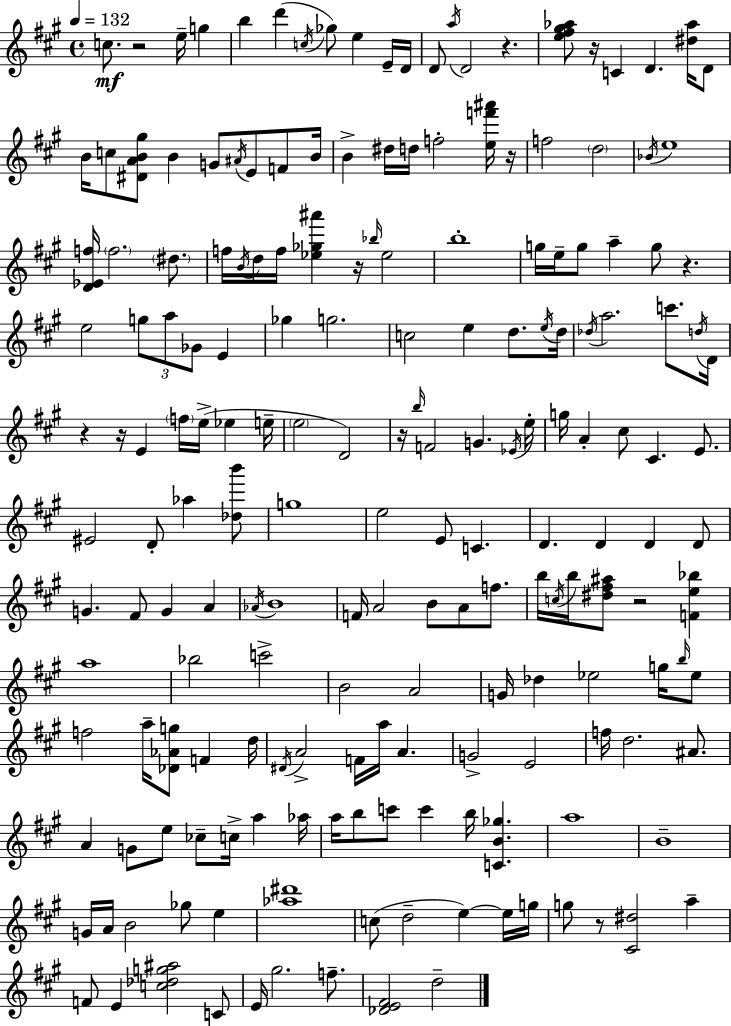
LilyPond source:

{
  \clef treble
  \time 4/4
  \defaultTimeSignature
  \key a \major
  \tempo 4 = 132
  c''8.\mf r2 e''16-- g''4 | b''4 d'''4( \acciaccatura { c''16 } ges''8) e''4 e'16-- d'16 | d'8 \acciaccatura { a''16 } d'2 r4. | <e'' fis'' gis'' aes''>8 r16 c'4 d'4. <dis'' aes''>16 d'8 | \break b'16 c''8 <dis' a' b' gis''>8 b'4 g'8 \acciaccatura { ais'16 } e'8 f'8 b'16 | b'4-> dis''16 d''16 f''2-. <e'' f''' ais'''>16 r16 | f''2 \parenthesize d''2 | \acciaccatura { bes'16 } e''1 | \break <d' ees' f''>16 \parenthesize f''2. \parenthesize dis''8. | f''16 \acciaccatura { b'16 } d''16 f''16 <ees'' ges'' ais'''>4 r16 \grace { bes''16 } ees''2 | b''1-. | g''16 e''16-- g''8 a''4-- g''8 r4. | \break e''2 \tuplet 3/2 { g''8 a''8 ges'8 } e'4 | ges''4 g''2. | c''2 e''4 d''8. \acciaccatura { e''16 } d''16 | \acciaccatura { des''16 } a''2. c'''8. \acciaccatura { d''16 } d'16 | \break r4 r16 e'4 \parenthesize f''16 e''16->( ees''4 e''16-- | \parenthesize e''2 d'2) | r16 \grace { b''16 } f'2 g'4. \acciaccatura { ees'16 } e''16-. | g''16 a'4-. cis''8 cis'4. e'8. | \break eis'2 d'8-. aes''4 <des'' b'''>8 | g''1 | e''2 e'8 c'4. | d'4. d'4 d'4 d'8 | \break g'4. fis'8 g'4 a'4 | \acciaccatura { aes'16 } b'1 | f'16 a'2 b'8 a'8 f''8. | b''16 \acciaccatura { c''16 } b''16 <dis'' fis'' ais''>8 r2 <f' e'' bes''>4 | \break a''1 | bes''2 c'''2-> | b'2 a'2 | g'16 des''4 ees''2 g''16 \grace { b''16 } ees''8 | \break f''2 a''16-- <des' aes' g''>8 f'4 d''16 | \acciaccatura { dis'16 } a'2-> f'16 a''16 a'4. | g'2-> e'2 | f''16 d''2. ais'8. | \break a'4 g'8 e''8 ces''8-- c''16-> a''4 aes''16 | a''16 b''8 c'''8 c'''4 b''16 <c' b' ges''>4. | a''1 | b'1-- | \break g'16 a'16 b'2 ges''8 e''4 | <aes'' dis'''>1 | c''8( d''2-- e''4~) e''16 g''16 | g''8 r8 <cis' dis''>2 a''4-- | \break f'8 e'4 <c'' des'' g'' ais''>2 c'8 | e'16 gis''2. f''8.-- | <des' e' fis'>2 d''2-- | \bar "|."
}